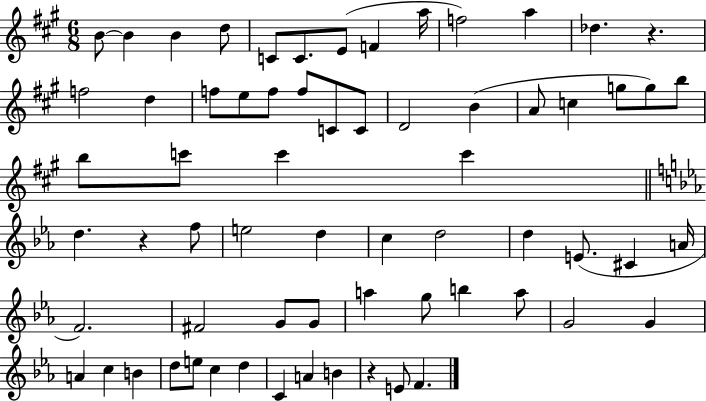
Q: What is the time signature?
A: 6/8